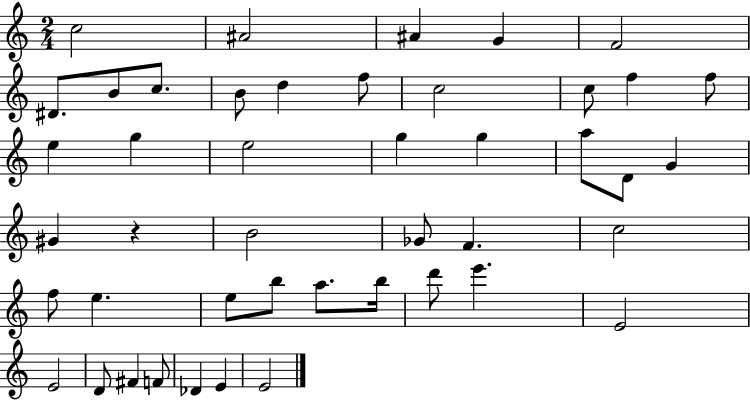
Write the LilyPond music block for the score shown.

{
  \clef treble
  \numericTimeSignature
  \time 2/4
  \key c \major
  c''2 | ais'2 | ais'4 g'4 | f'2 | \break dis'8. b'8 c''8. | b'8 d''4 f''8 | c''2 | c''8 f''4 f''8 | \break e''4 g''4 | e''2 | g''4 g''4 | a''8 d'8 g'4 | \break gis'4 r4 | b'2 | ges'8 f'4. | c''2 | \break f''8 e''4. | e''8 b''8 a''8. b''16 | d'''8 e'''4. | e'2 | \break e'2 | d'8 fis'4 f'8 | des'4 e'4 | e'2 | \break \bar "|."
}